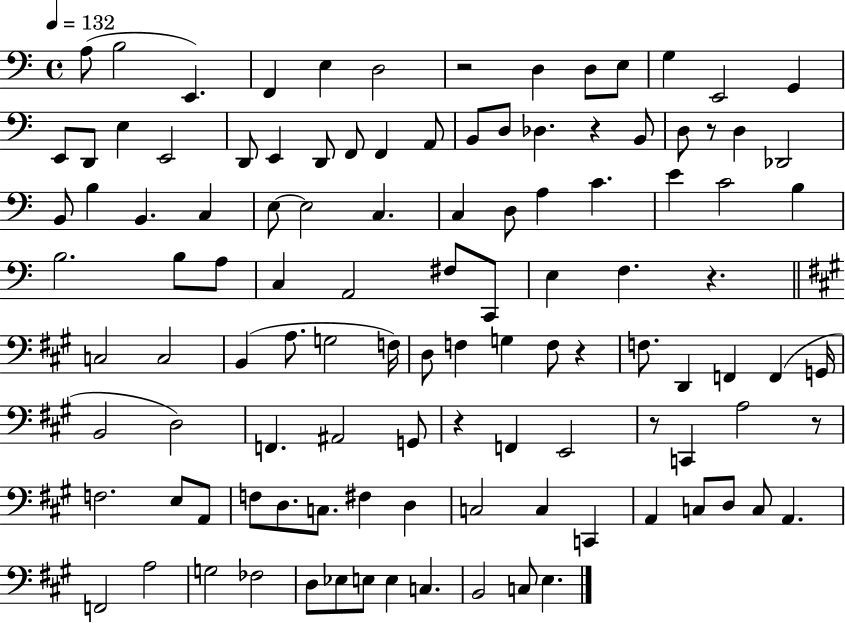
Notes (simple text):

A3/e B3/h E2/q. F2/q E3/q D3/h R/h D3/q D3/e E3/e G3/q E2/h G2/q E2/e D2/e E3/q E2/h D2/e E2/q D2/e F2/e F2/q A2/e B2/e D3/e Db3/q. R/q B2/e D3/e R/e D3/q Db2/h B2/e B3/q B2/q. C3/q E3/e E3/h C3/q. C3/q D3/e A3/q C4/q. E4/q C4/h B3/q B3/h. B3/e A3/e C3/q A2/h F#3/e C2/e E3/q F3/q. R/q. C3/h C3/h B2/q A3/e. G3/h F3/s D3/e F3/q G3/q F3/e R/q F3/e. D2/q F2/q F2/q G2/s B2/h D3/h F2/q. A#2/h G2/e R/q F2/q E2/h R/e C2/q A3/h R/e F3/h. E3/e A2/e F3/e D3/e. C3/e. F#3/q D3/q C3/h C3/q C2/q A2/q C3/e D3/e C3/e A2/q. F2/h A3/h G3/h Fb3/h D3/e Eb3/e E3/e E3/q C3/q. B2/h C3/e E3/q.